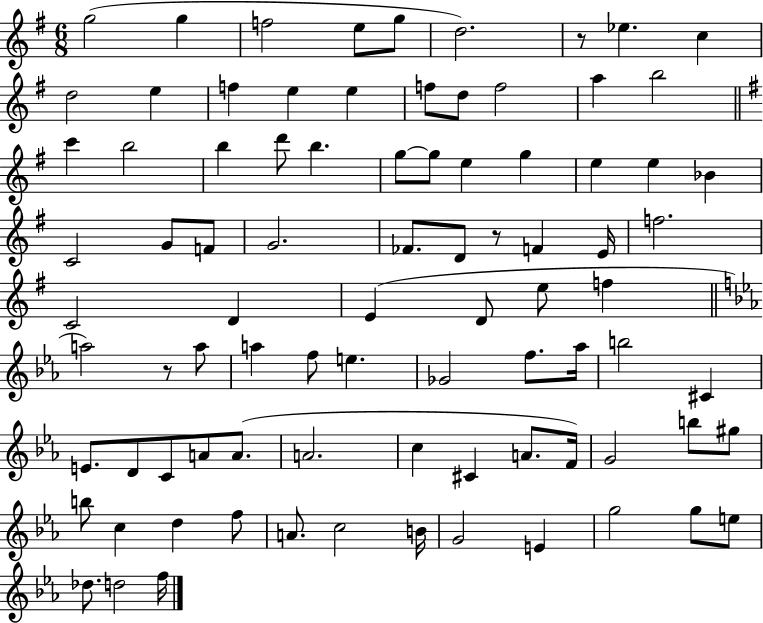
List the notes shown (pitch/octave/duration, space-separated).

G5/h G5/q F5/h E5/e G5/e D5/h. R/e Eb5/q. C5/q D5/h E5/q F5/q E5/q E5/q F5/e D5/e F5/h A5/q B5/h C6/q B5/h B5/q D6/e B5/q. G5/e G5/e E5/q G5/q E5/q E5/q Bb4/q C4/h G4/e F4/e G4/h. Fb4/e. D4/e R/e F4/q E4/s F5/h. C4/h D4/q E4/q D4/e E5/e F5/q A5/h R/e A5/e A5/q F5/e E5/q. Gb4/h F5/e. Ab5/s B5/h C#4/q E4/e. D4/e C4/e A4/e A4/e. A4/h. C5/q C#4/q A4/e. F4/s G4/h B5/e G#5/e B5/e C5/q D5/q F5/e A4/e. C5/h B4/s G4/h E4/q G5/h G5/e E5/e Db5/e. D5/h F5/s